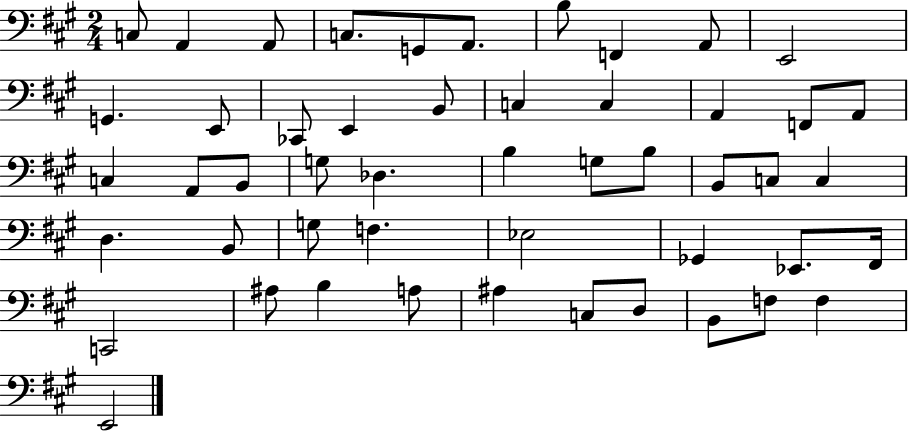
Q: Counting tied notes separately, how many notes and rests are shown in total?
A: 50